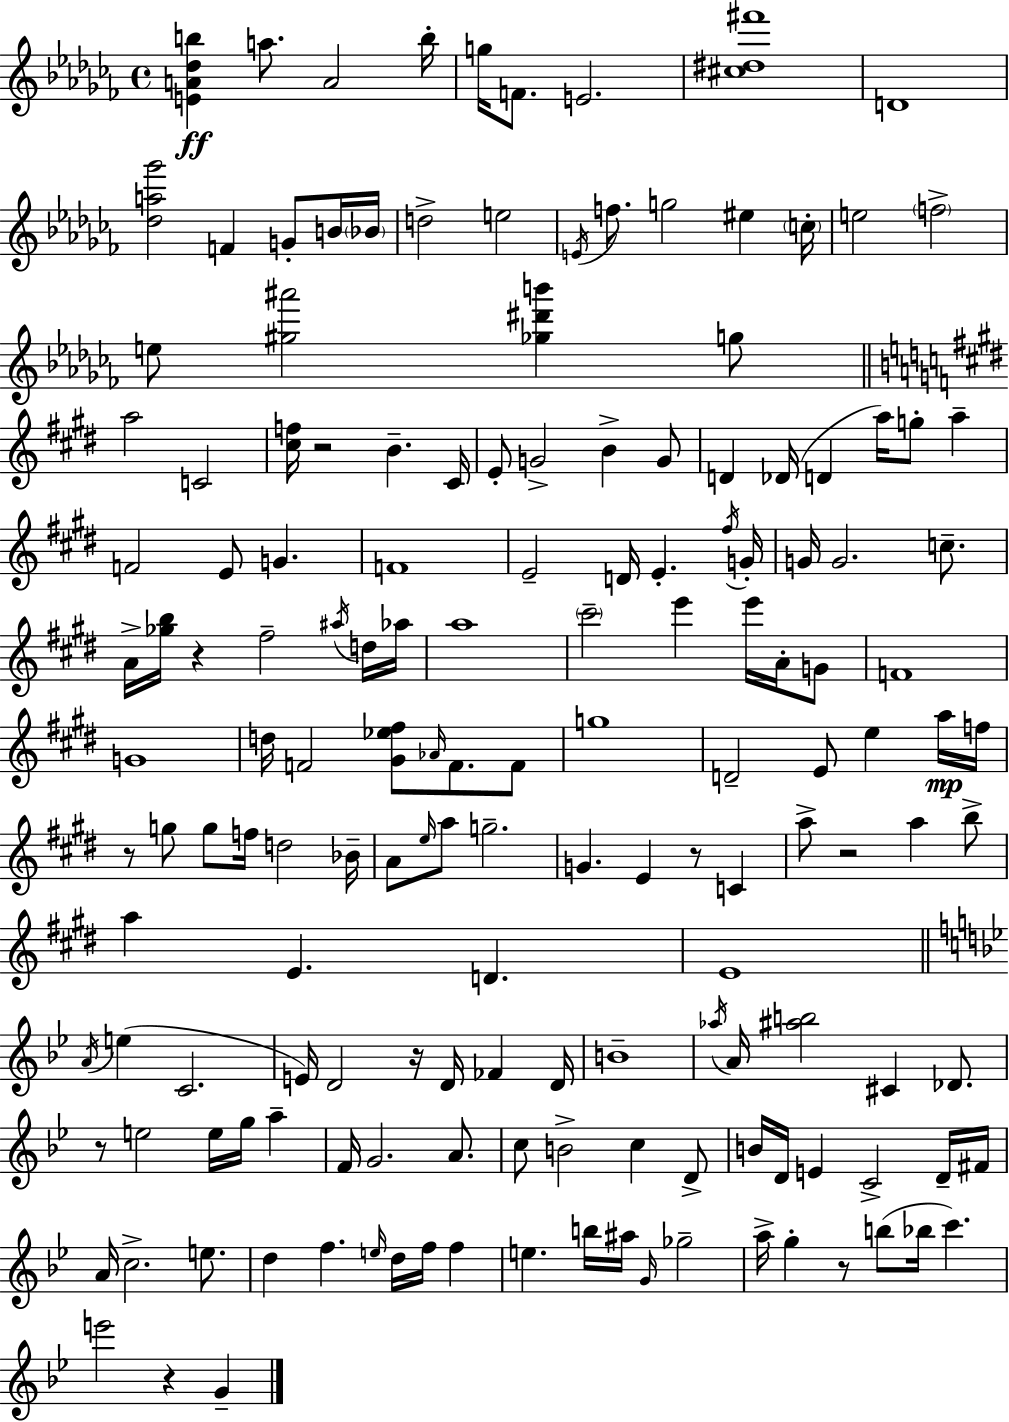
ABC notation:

X:1
T:
M:C
L:1/8
K:Abm
!ff![=E=Ad=b]2 =a3/2 =A4 .=b/2 | =g/2 =F3/2 =E6 | [^c^d^f']8 | =D8 |
[d=ag']4 =F2 .=G =B/2 _B/2 | !accent!=d4 =e4 | {/=E/2} =f3/2 =g4 ^e2 .=c/2 | =e4 !accent!=f4 |
=e [^g^a']4 [_g^d'=b']2 =g ||
K:E
a4 =C4 | [c=f]/2 z4 !tenuto!B3 C/2 | .E !accent!=G4 !accent!B2 =G | =D2 (_D/2 =D2 a/2) .=g !tenuto!a2 |
=F4 E =G3 | =F8 | !tenuto!E4 =D/2 .E3 {/f/2} .=G/2 | =G/2 =G6 !tenuto!=c3/2 |
!accent!A/2 [_gb]/2 z2 !tenuto!f4 {/^a/2} =d/2 _a/2 | a8 | !tenuto!c'4 e'2 e'/2 .A/2 =G | =F8 |
=G8 | =d/2 =F4 [G_e^f] {_A/2} =F3/2 =F | =g8 | !tenuto!=D4 E e2 !mp!a/2 =f/2 |
z =g =g =f/2 =d4 !tenuto!_B/2 | A {e/2} a !tenuto!=g6 | =G3 E2 z =C2 | !accent!a z4 a2 !accent!b |
a2 E3 =D3 | E8 ||
K:Bb
{/A/2} (=e2 C6 | =E/2) D4 z/2 D/2 _F2 D/2 | !tenuto!=B8 | {/_a/2} =A/2 [^a=b]4 ^C2 _D3/2 |
z =e4 =e/2 g/2 !tenuto!a2 | F/2 G6 A3/2 | c !accent!=B4 c2 !accent!D | =B/2 D/2 =E2 !accent!C4 !tenuto!D/2 ^F/2 |
A/2 !accent!c6 =e3/2 | d2 f3 {=e/2} d/2 f/2 f2 | =e3 =b/2 ^a/2 {G/2} !tenuto!_g4 | !accent!a/2 .g2 z (=b _b/2 c'3) |
=e'4 z2 !tenuto!G2 |]